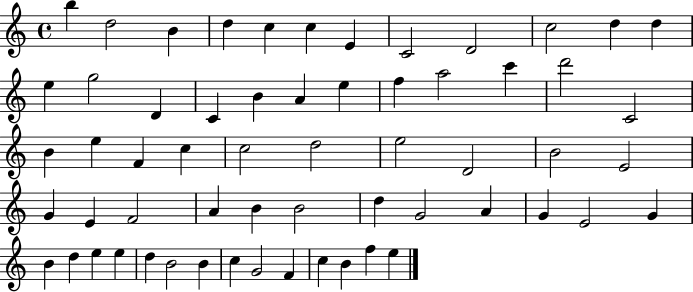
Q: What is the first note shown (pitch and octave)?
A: B5